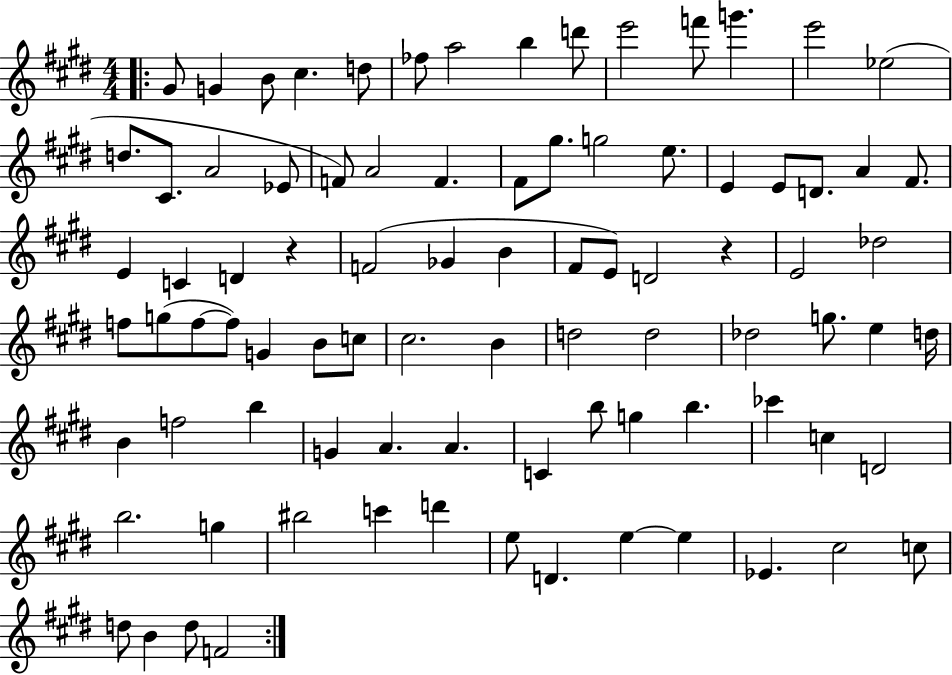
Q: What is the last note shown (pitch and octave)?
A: F4